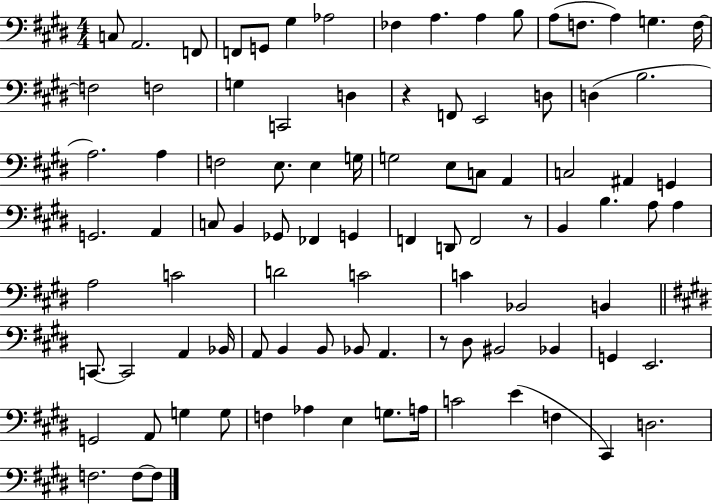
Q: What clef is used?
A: bass